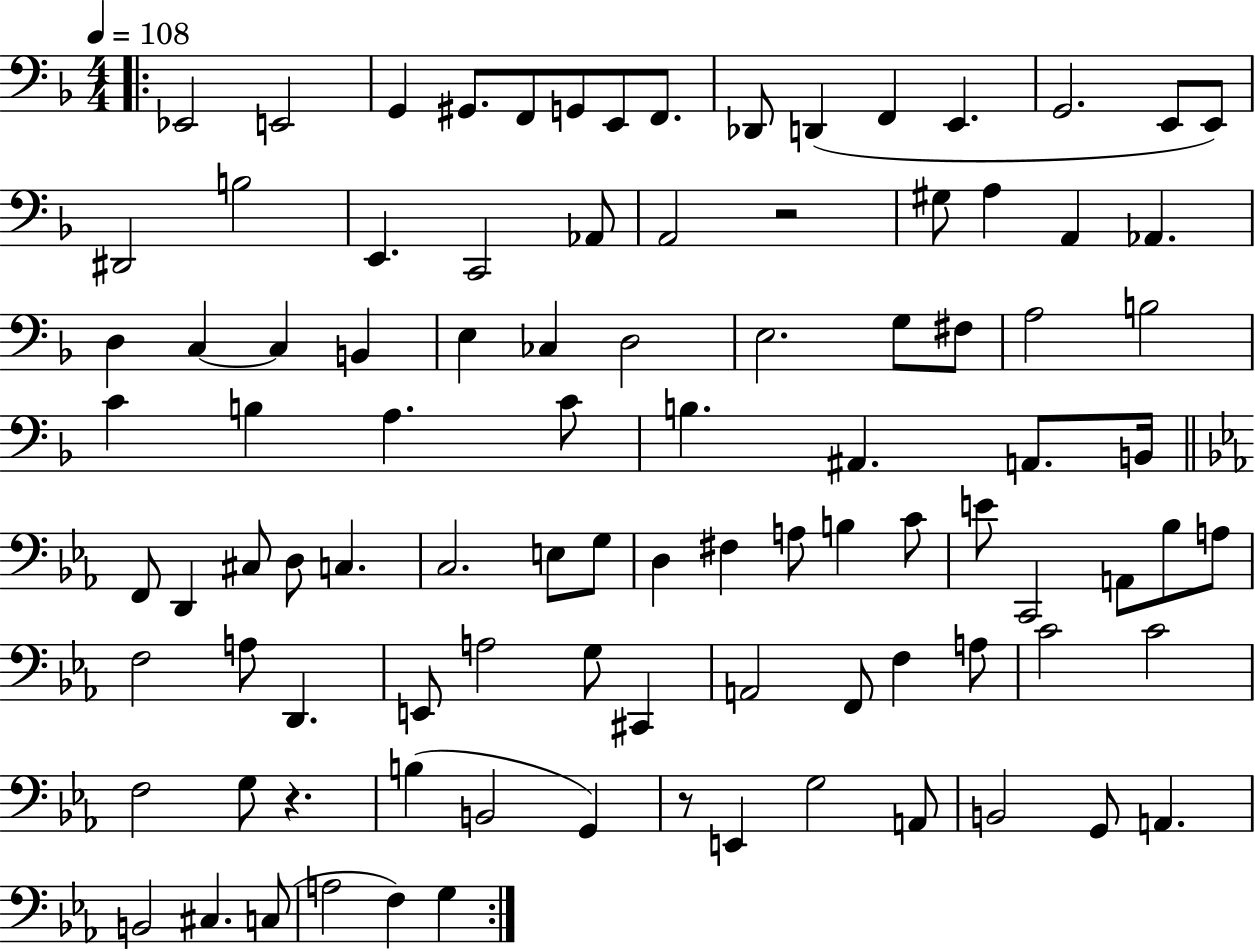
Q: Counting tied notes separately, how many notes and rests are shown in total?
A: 96